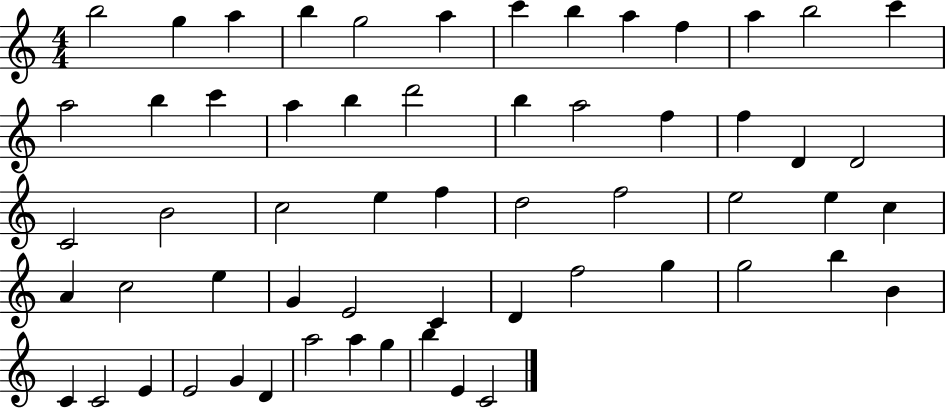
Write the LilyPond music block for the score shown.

{
  \clef treble
  \numericTimeSignature
  \time 4/4
  \key c \major
  b''2 g''4 a''4 | b''4 g''2 a''4 | c'''4 b''4 a''4 f''4 | a''4 b''2 c'''4 | \break a''2 b''4 c'''4 | a''4 b''4 d'''2 | b''4 a''2 f''4 | f''4 d'4 d'2 | \break c'2 b'2 | c''2 e''4 f''4 | d''2 f''2 | e''2 e''4 c''4 | \break a'4 c''2 e''4 | g'4 e'2 c'4 | d'4 f''2 g''4 | g''2 b''4 b'4 | \break c'4 c'2 e'4 | e'2 g'4 d'4 | a''2 a''4 g''4 | b''4 e'4 c'2 | \break \bar "|."
}